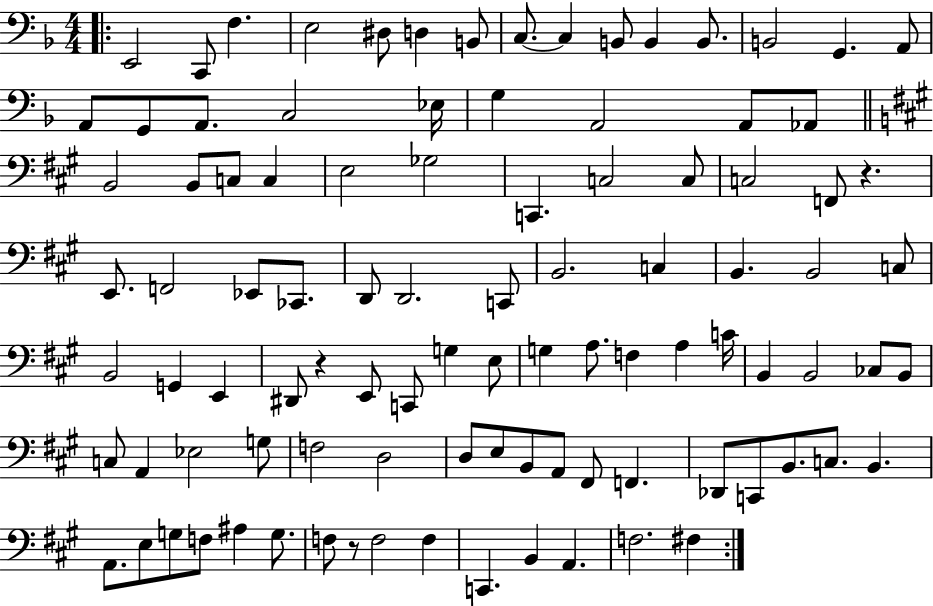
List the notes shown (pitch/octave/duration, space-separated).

E2/h C2/e F3/q. E3/h D#3/e D3/q B2/e C3/e. C3/q B2/e B2/q B2/e. B2/h G2/q. A2/e A2/e G2/e A2/e. C3/h Eb3/s G3/q A2/h A2/e Ab2/e B2/h B2/e C3/e C3/q E3/h Gb3/h C2/q. C3/h C3/e C3/h F2/e R/q. E2/e. F2/h Eb2/e Cb2/e. D2/e D2/h. C2/e B2/h. C3/q B2/q. B2/h C3/e B2/h G2/q E2/q D#2/e R/q E2/e C2/e G3/q E3/e G3/q A3/e. F3/q A3/q C4/s B2/q B2/h Cb3/e B2/e C3/e A2/q Eb3/h G3/e F3/h D3/h D3/e E3/e B2/e A2/e F#2/e F2/q. Db2/e C2/e B2/e. C3/e. B2/q. A2/e. E3/e G3/e F3/e A#3/q G3/e. F3/e R/e F3/h F3/q C2/q. B2/q A2/q. F3/h. F#3/q